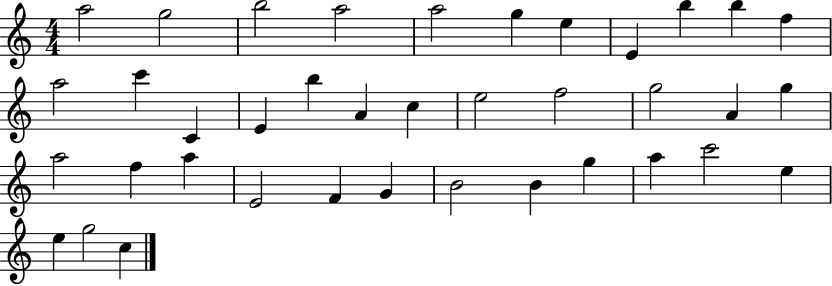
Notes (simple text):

A5/h G5/h B5/h A5/h A5/h G5/q E5/q E4/q B5/q B5/q F5/q A5/h C6/q C4/q E4/q B5/q A4/q C5/q E5/h F5/h G5/h A4/q G5/q A5/h F5/q A5/q E4/h F4/q G4/q B4/h B4/q G5/q A5/q C6/h E5/q E5/q G5/h C5/q